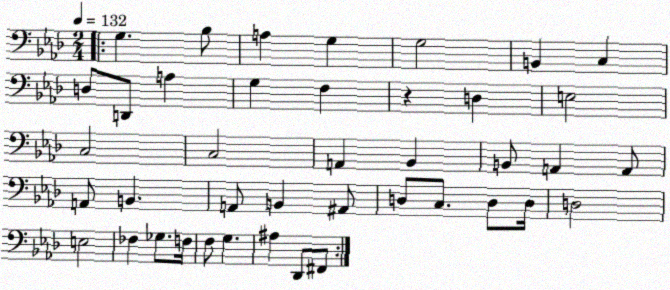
X:1
T:
M:2/4
L:1/8
Q:1/4=132
K:Ab clef=bass
|: G,3 B, | =A,2 G,2 | G,4 | =B,,2 C,2 |
=D, =D,, =A,2 | G,2 F,2 | z2 =D,2 | =E,4 |
C,4 | C,4 | =A,,2 B,,2 | =B,, =A,,2 =A,, |
=A,, =B,,3 | =A,, =B,,2 ^A,, | =D, C,3/2 =D, =D,/2 | =D,4 |
=E,4 | _F,2 _G,3/2 =F,/2 | F, G,3 | ^A,2 D,, ^F,, :|